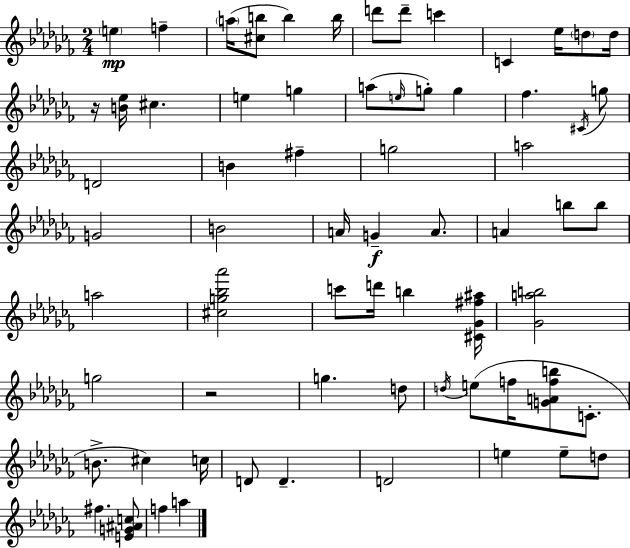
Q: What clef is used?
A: treble